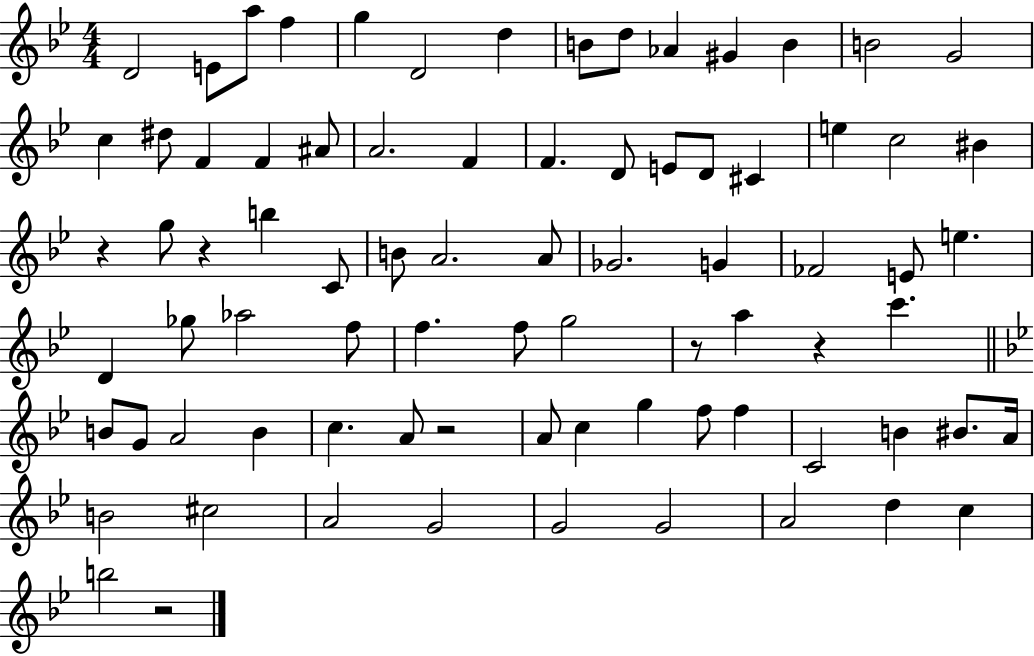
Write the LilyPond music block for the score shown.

{
  \clef treble
  \numericTimeSignature
  \time 4/4
  \key bes \major
  d'2 e'8 a''8 f''4 | g''4 d'2 d''4 | b'8 d''8 aes'4 gis'4 b'4 | b'2 g'2 | \break c''4 dis''8 f'4 f'4 ais'8 | a'2. f'4 | f'4. d'8 e'8 d'8 cis'4 | e''4 c''2 bis'4 | \break r4 g''8 r4 b''4 c'8 | b'8 a'2. a'8 | ges'2. g'4 | fes'2 e'8 e''4. | \break d'4 ges''8 aes''2 f''8 | f''4. f''8 g''2 | r8 a''4 r4 c'''4. | \bar "||" \break \key g \minor b'8 g'8 a'2 b'4 | c''4. a'8 r2 | a'8 c''4 g''4 f''8 f''4 | c'2 b'4 bis'8. a'16 | \break b'2 cis''2 | a'2 g'2 | g'2 g'2 | a'2 d''4 c''4 | \break b''2 r2 | \bar "|."
}